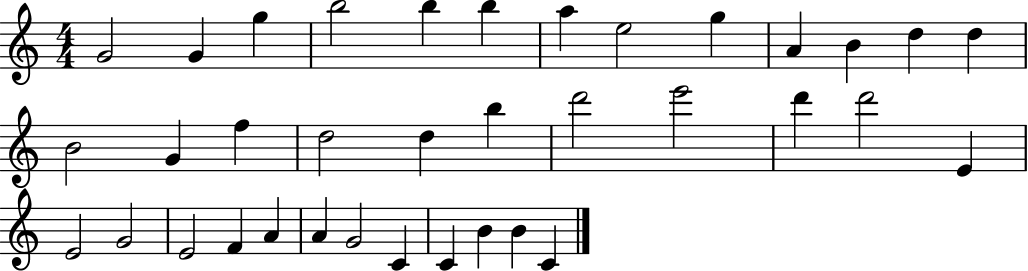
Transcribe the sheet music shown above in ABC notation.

X:1
T:
M:4/4
L:1/8
K:C
G4 G2 g2 | b4 b2 b2 | a2 e4 g2 | A2 B2 d2 d2 |
B4 G2 f2 | d4 d2 b2 | d'4 e'4 | d'2 d'4 E2 |
E4 G4 | E4 F2 A2 | A2 G4 C2 | C2 B2 B2 C2 |]